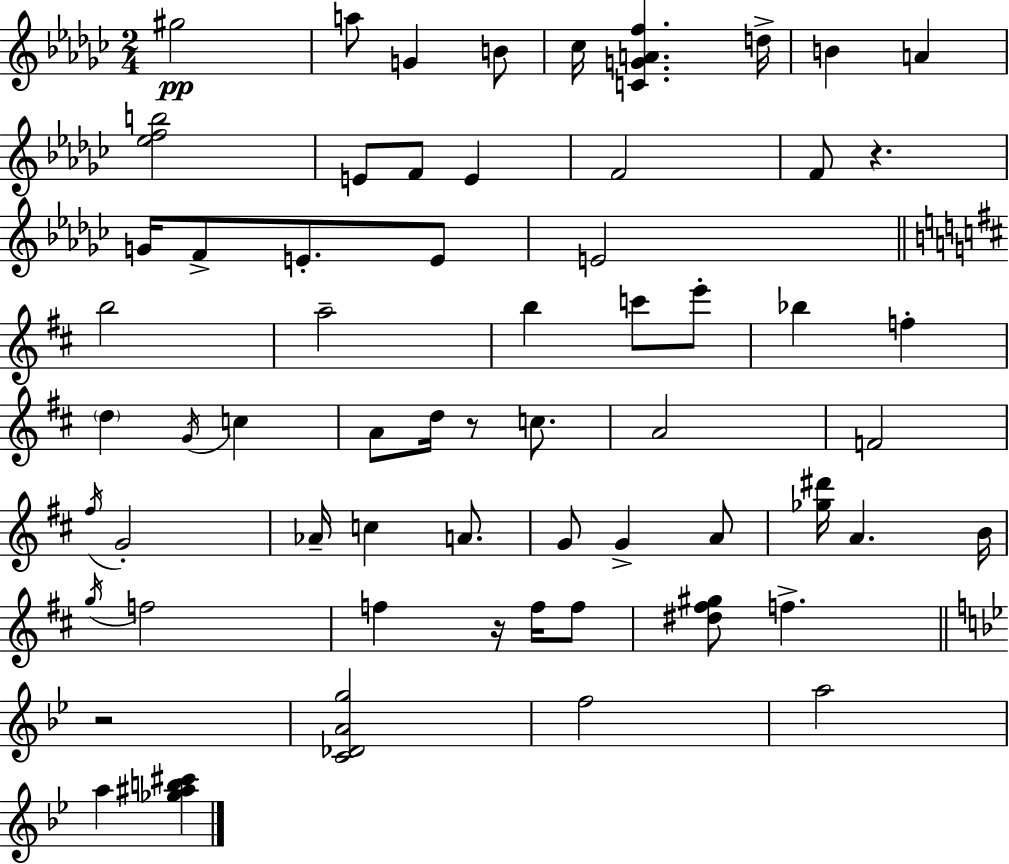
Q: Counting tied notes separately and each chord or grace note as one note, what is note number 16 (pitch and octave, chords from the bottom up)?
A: G4